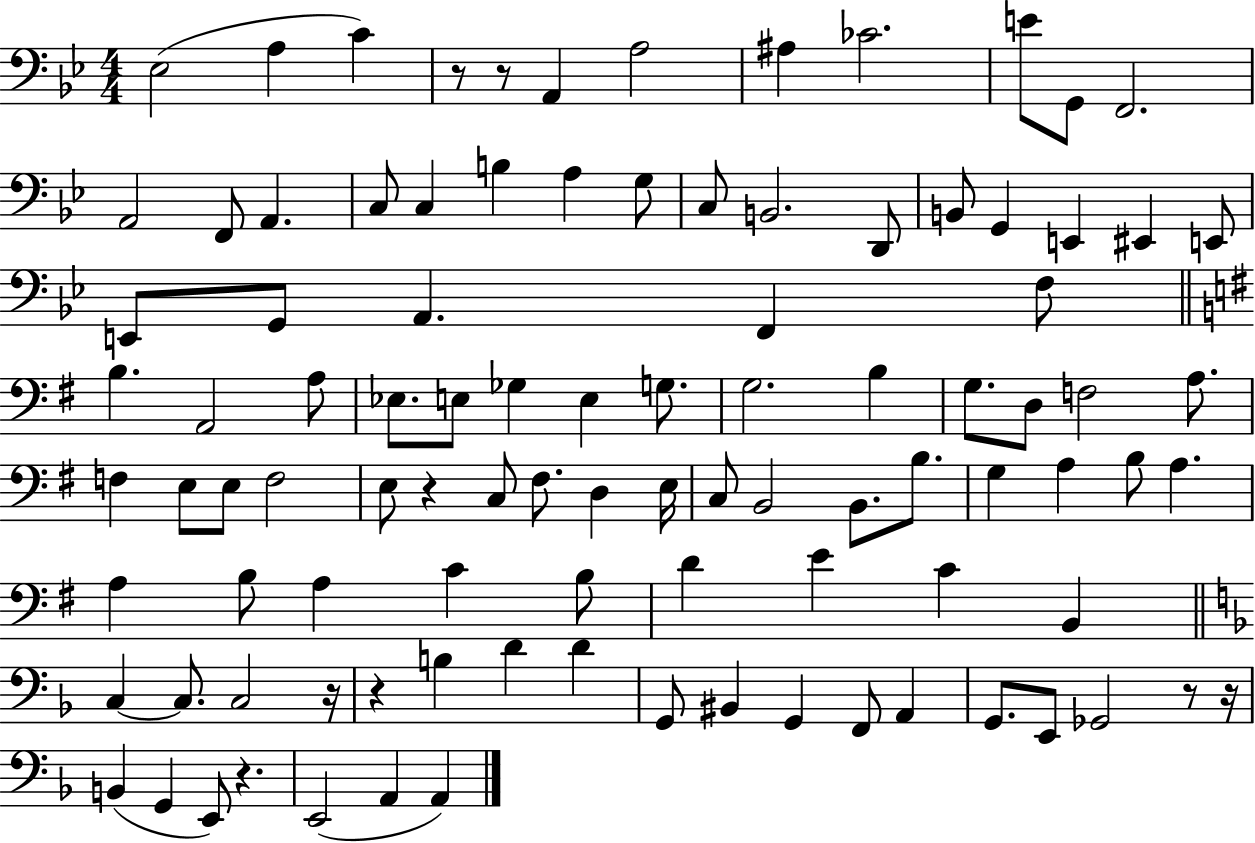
Eb3/h A3/q C4/q R/e R/e A2/q A3/h A#3/q Cb4/h. E4/e G2/e F2/h. A2/h F2/e A2/q. C3/e C3/q B3/q A3/q G3/e C3/e B2/h. D2/e B2/e G2/q E2/q E#2/q E2/e E2/e G2/e A2/q. F2/q F3/e B3/q. A2/h A3/e Eb3/e. E3/e Gb3/q E3/q G3/e. G3/h. B3/q G3/e. D3/e F3/h A3/e. F3/q E3/e E3/e F3/h E3/e R/q C3/e F#3/e. D3/q E3/s C3/e B2/h B2/e. B3/e. G3/q A3/q B3/e A3/q. A3/q B3/e A3/q C4/q B3/e D4/q E4/q C4/q B2/q C3/q C3/e. C3/h R/s R/q B3/q D4/q D4/q G2/e B#2/q G2/q F2/e A2/q G2/e. E2/e Gb2/h R/e R/s B2/q G2/q E2/e R/q. E2/h A2/q A2/q